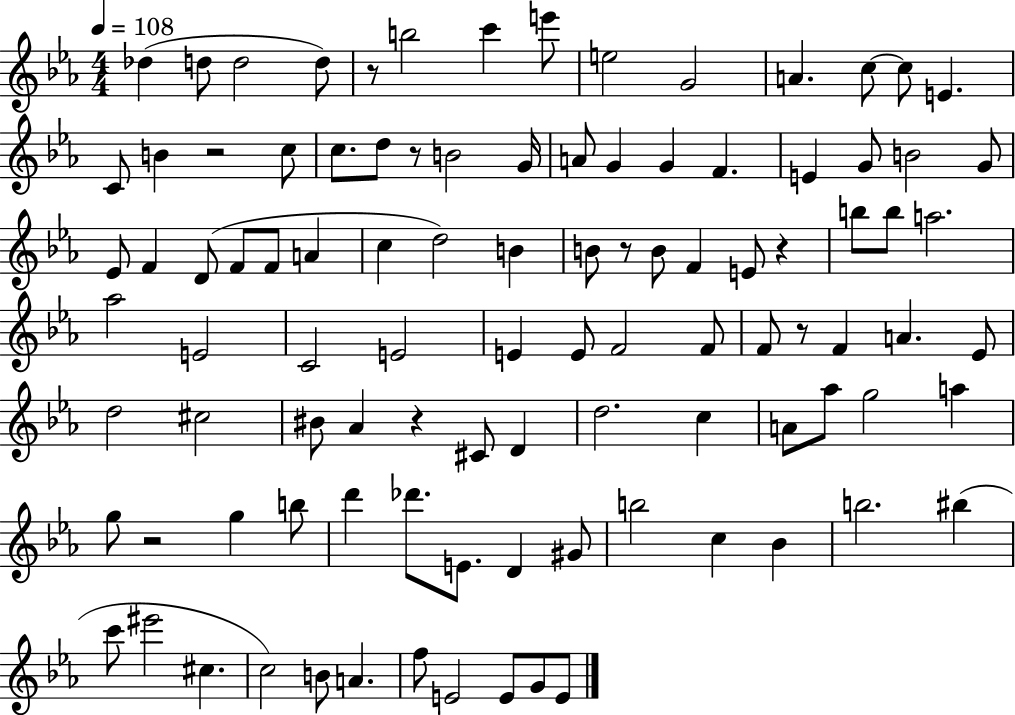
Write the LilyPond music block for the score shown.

{
  \clef treble
  \numericTimeSignature
  \time 4/4
  \key ees \major
  \tempo 4 = 108
  des''4( d''8 d''2 d''8) | r8 b''2 c'''4 e'''8 | e''2 g'2 | a'4. c''8~ c''8 e'4. | \break c'8 b'4 r2 c''8 | c''8. d''8 r8 b'2 g'16 | a'8 g'4 g'4 f'4. | e'4 g'8 b'2 g'8 | \break ees'8 f'4 d'8( f'8 f'8 a'4 | c''4 d''2) b'4 | b'8 r8 b'8 f'4 e'8 r4 | b''8 b''8 a''2. | \break aes''2 e'2 | c'2 e'2 | e'4 e'8 f'2 f'8 | f'8 r8 f'4 a'4. ees'8 | \break d''2 cis''2 | bis'8 aes'4 r4 cis'8 d'4 | d''2. c''4 | a'8 aes''8 g''2 a''4 | \break g''8 r2 g''4 b''8 | d'''4 des'''8. e'8. d'4 gis'8 | b''2 c''4 bes'4 | b''2. bis''4( | \break c'''8 eis'''2 cis''4. | c''2) b'8 a'4. | f''8 e'2 e'8 g'8 e'8 | \bar "|."
}